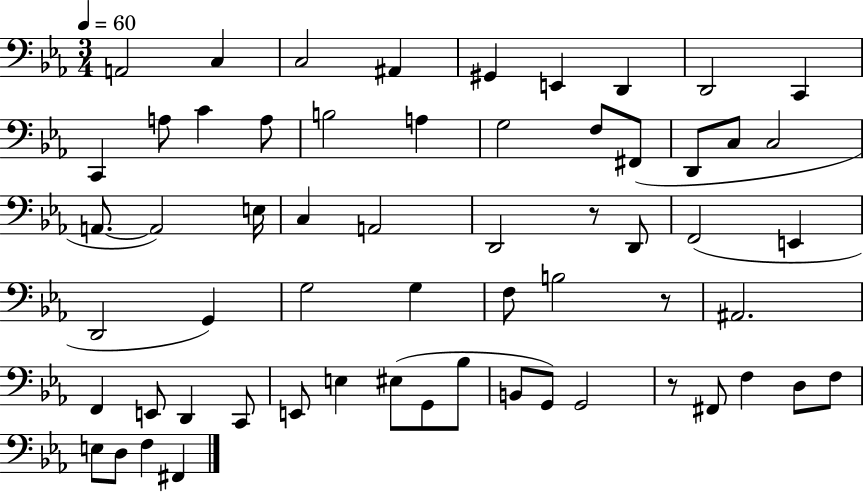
{
  \clef bass
  \numericTimeSignature
  \time 3/4
  \key ees \major
  \tempo 4 = 60
  a,2 c4 | c2 ais,4 | gis,4 e,4 d,4 | d,2 c,4 | \break c,4 a8 c'4 a8 | b2 a4 | g2 f8 fis,8( | d,8 c8 c2 | \break a,8.~ a,2) e16 | c4 a,2 | d,2 r8 d,8 | f,2( e,4 | \break d,2 g,4) | g2 g4 | f8 b2 r8 | ais,2. | \break f,4 e,8 d,4 c,8 | e,8 e4 eis8( g,8 bes8 | b,8 g,8) g,2 | r8 fis,8 f4 d8 f8 | \break e8 d8 f4 fis,4 | \bar "|."
}